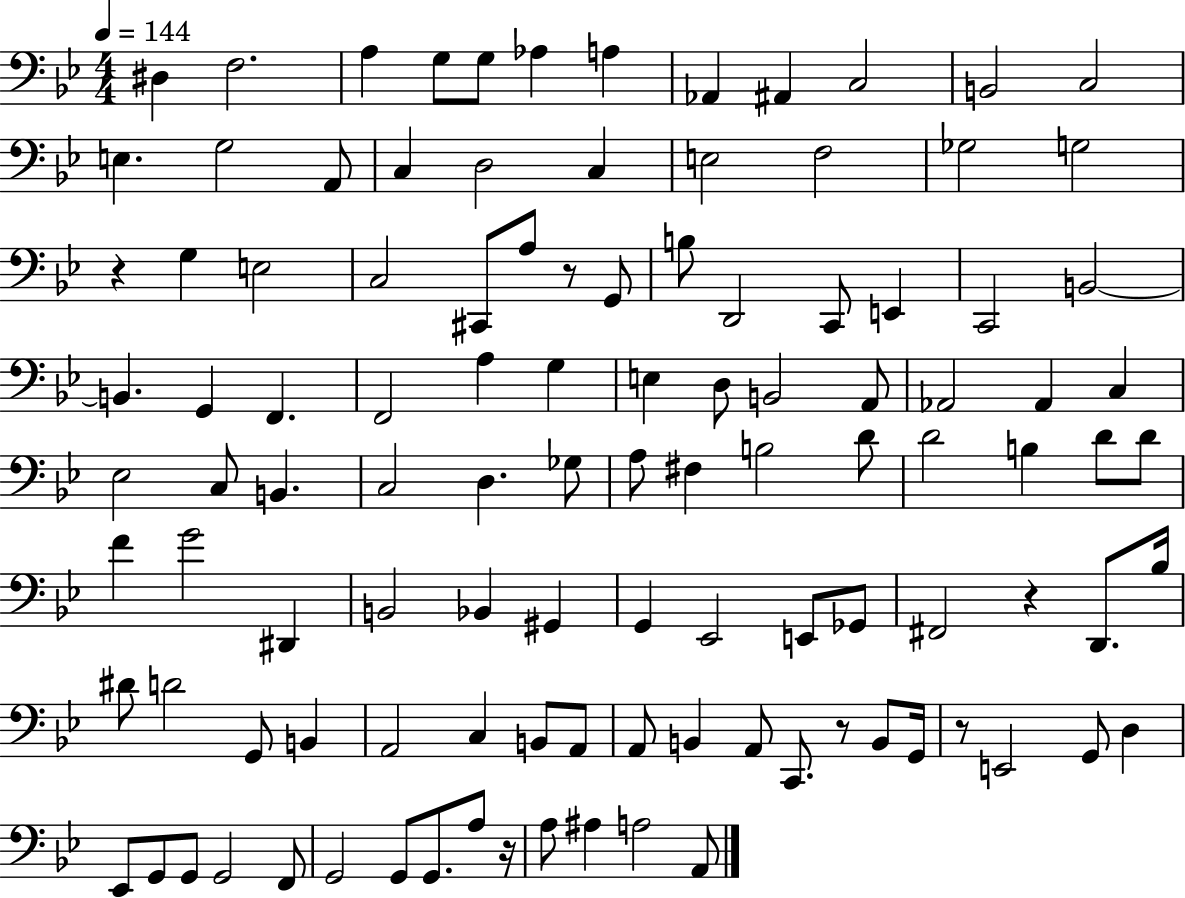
X:1
T:
M:4/4
L:1/8
Q:1/4=144
K:Bb clef=bass
^D,2 F,6 | A,2 G, G, _A,2 =A,2 | _A,,2 ^A,,2 C,4 | =B,,4 C,4 |
=E,3 G,4 A,, | C,2 D,4 C,2 | =E,4 F,4 | _G,4 =G,4 |
z2 G,2 =E,4 | C,4 ^C,, A, z G,, | =B, D,,4 C,, =E,,2 | C,,4 =B,,4- |
=B,,3 G,,2 F,,3 | F,,4 A,2 G,2 | =E,2 D, =B,,4 A,, | _A,,4 _A,,2 C,2 |
E,4 C, =B,,3 | C,4 D,3 _G, | A, ^F,2 =B,4 D | D4 =B,2 D D |
F2 G4 ^D,,2 | =B,,4 _B,,2 ^G,,2 | G,,2 E,,4 =E,, _G,, | ^F,,4 z2 D,,3/2 B,/2 |
^D =D4 G,, =B,,2 | A,,4 C,2 =B,, A,, | A,, =B,,2 A,, C,,3/2 z =B,, G,,/2 | z =E,,4 G,, D,2 |
E,, G,, G,, G,,4 F,, | G,,4 G,, G,,3/2 A, z/2 | A, ^A,2 =A,4 =A,, |]